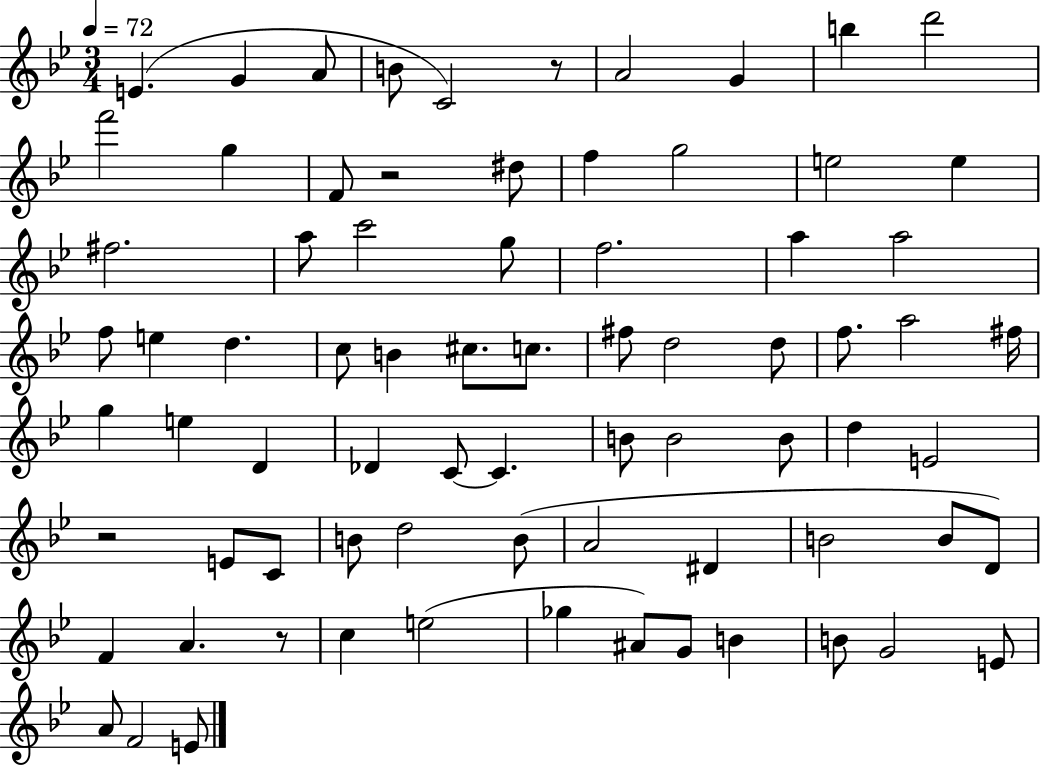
E4/q. G4/q A4/e B4/e C4/h R/e A4/h G4/q B5/q D6/h F6/h G5/q F4/e R/h D#5/e F5/q G5/h E5/h E5/q F#5/h. A5/e C6/h G5/e F5/h. A5/q A5/h F5/e E5/q D5/q. C5/e B4/q C#5/e. C5/e. F#5/e D5/h D5/e F5/e. A5/h F#5/s G5/q E5/q D4/q Db4/q C4/e C4/q. B4/e B4/h B4/e D5/q E4/h R/h E4/e C4/e B4/e D5/h B4/e A4/h D#4/q B4/h B4/e D4/e F4/q A4/q. R/e C5/q E5/h Gb5/q A#4/e G4/e B4/q B4/e G4/h E4/e A4/e F4/h E4/e